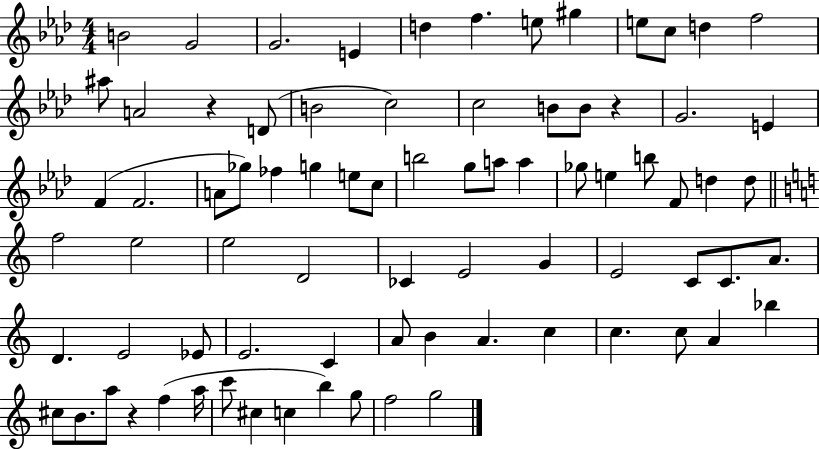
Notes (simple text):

B4/h G4/h G4/h. E4/q D5/q F5/q. E5/e G#5/q E5/e C5/e D5/q F5/h A#5/e A4/h R/q D4/e B4/h C5/h C5/h B4/e B4/e R/q G4/h. E4/q F4/q F4/h. A4/e Gb5/e Fb5/q G5/q E5/e C5/e B5/h G5/e A5/e A5/q Gb5/e E5/q B5/e F4/e D5/q D5/e F5/h E5/h E5/h D4/h Cb4/q E4/h G4/q E4/h C4/e C4/e. A4/e. D4/q. E4/h Eb4/e E4/h. C4/q A4/e B4/q A4/q. C5/q C5/q. C5/e A4/q Bb5/q C#5/e B4/e. A5/e R/q F5/q A5/s C6/e C#5/q C5/q B5/q G5/e F5/h G5/h